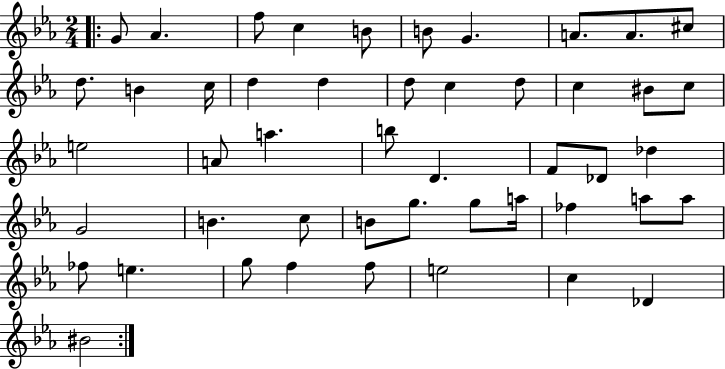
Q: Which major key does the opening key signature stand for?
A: Eb major